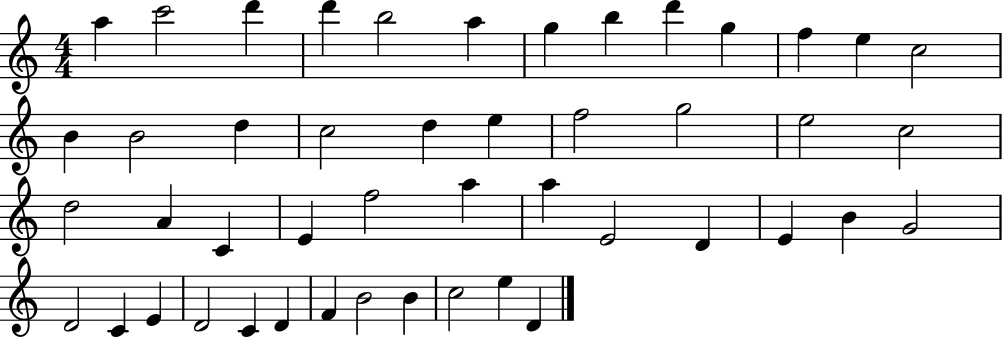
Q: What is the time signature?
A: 4/4